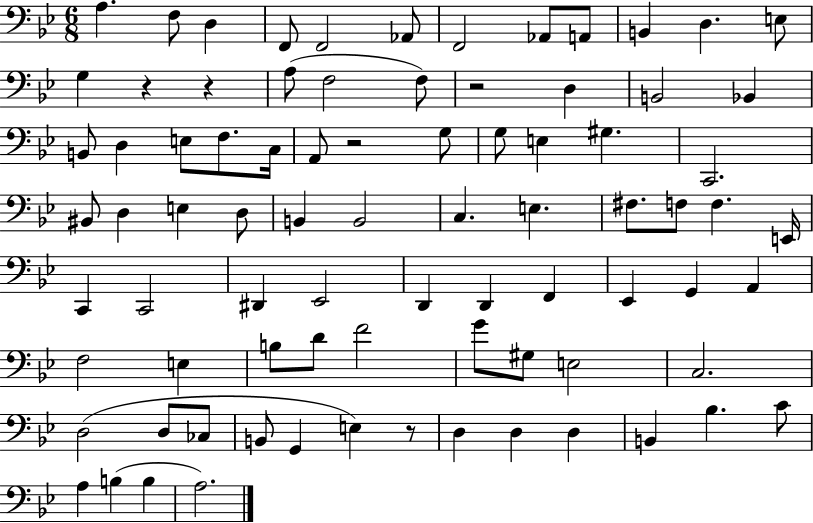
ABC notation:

X:1
T:
M:6/8
L:1/8
K:Bb clef=bass
A,3 F, D,2 | F,, F,,4 _A,, | F,,4 _A,, =A,, | =B,,2 D,3 =E, |
G,2 z2 z2 | (A, F,4 F,) | z4 D,2 | =B,,4 _B,,2 |
=B,, D,2 =E, F,3/2 C,/2 | A,, z4 G, | G, =E,2 ^G,3 | C,,6 |
^B,, D,2 =E,2 D, | =B,,2 =B,,4 | C,3 =E,3 | ^F,3/2 =F, =F,3 =E,,/2 |
C,,2 C,,4 | ^D,,2 E,,4 | D,,2 D,,2 F,,2 | E,,2 G,,2 A,,2 |
F,4 =E,2 | =B, D F4 | G ^G, =E,4 | C,6 |
(D,4 D, _C, | =B,, G,,2 =E,2) z | D,2 D,2 D,2 | =B,,2 _B,3 C |
A,2 (=B,2 =B,2 | A,6) |]